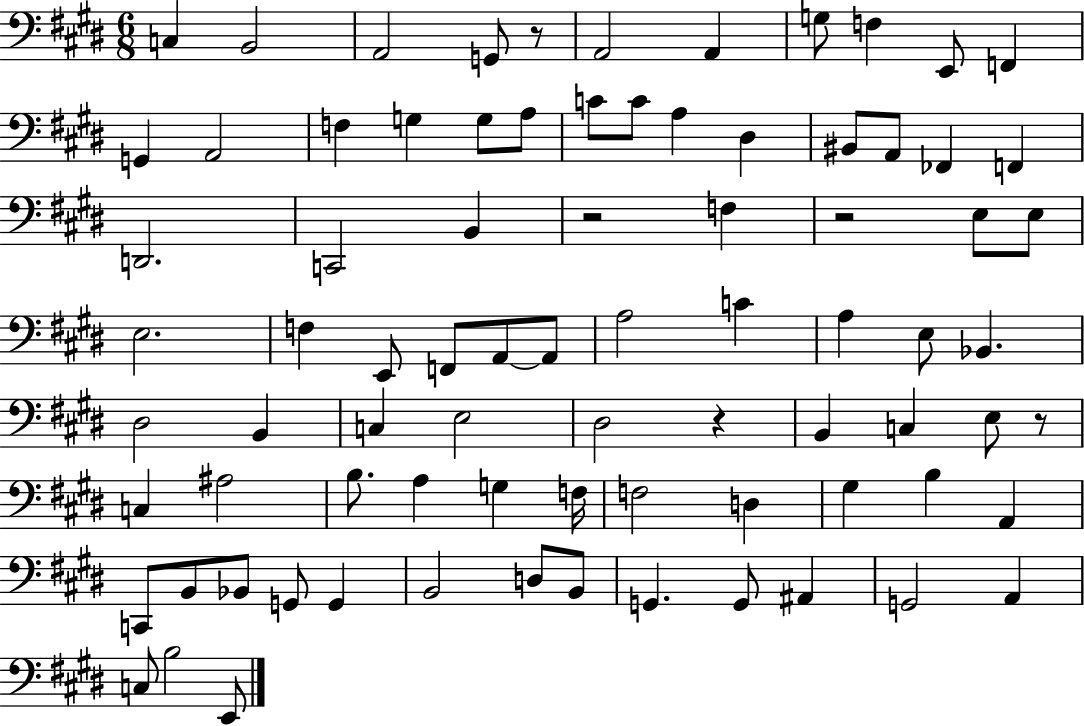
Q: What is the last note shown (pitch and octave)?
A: E2